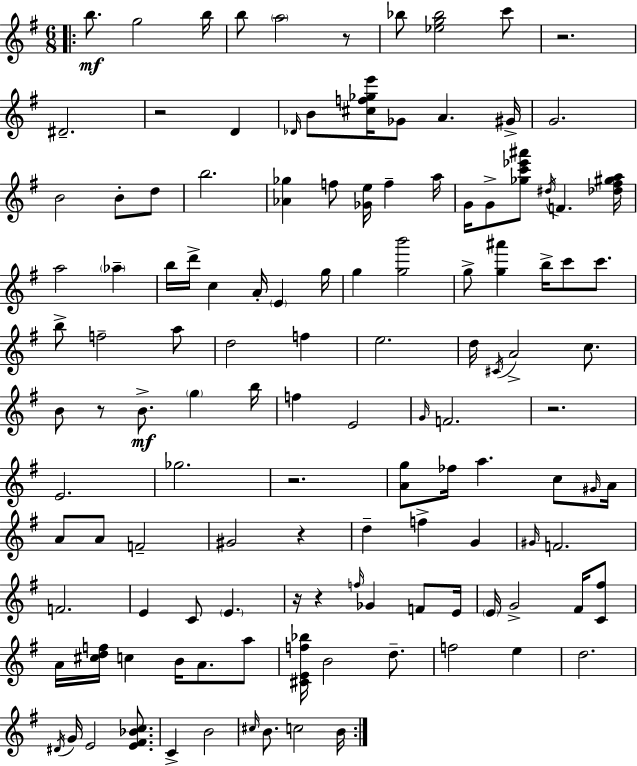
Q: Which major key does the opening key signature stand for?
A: G major